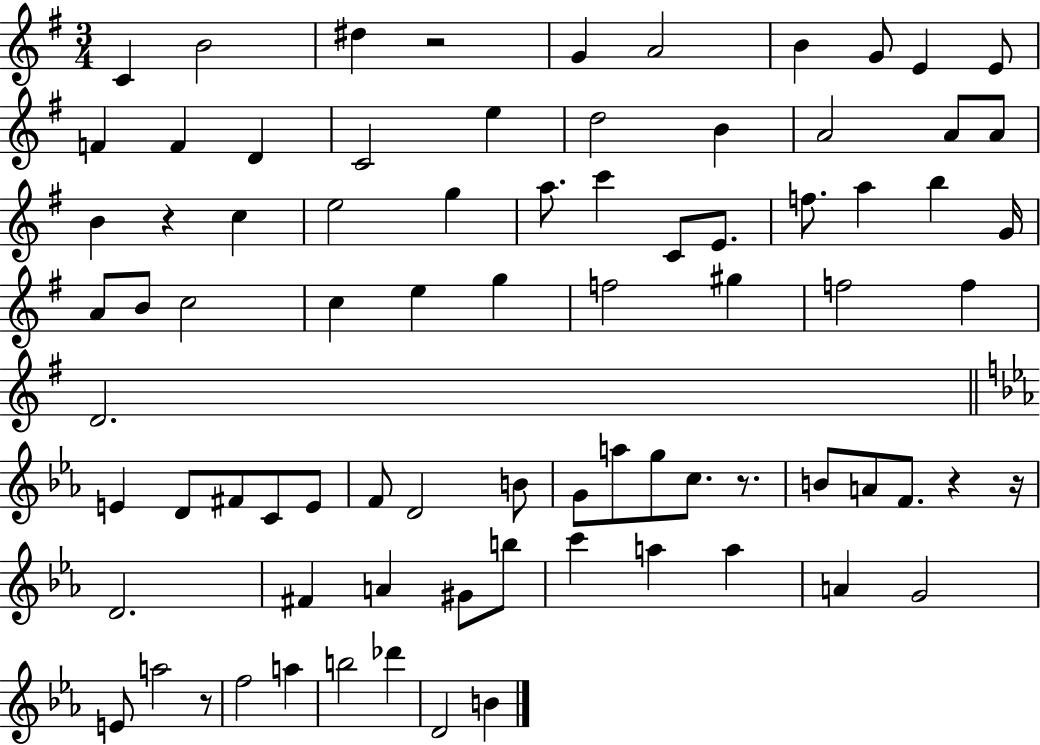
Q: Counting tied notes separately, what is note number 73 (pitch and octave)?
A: Db6